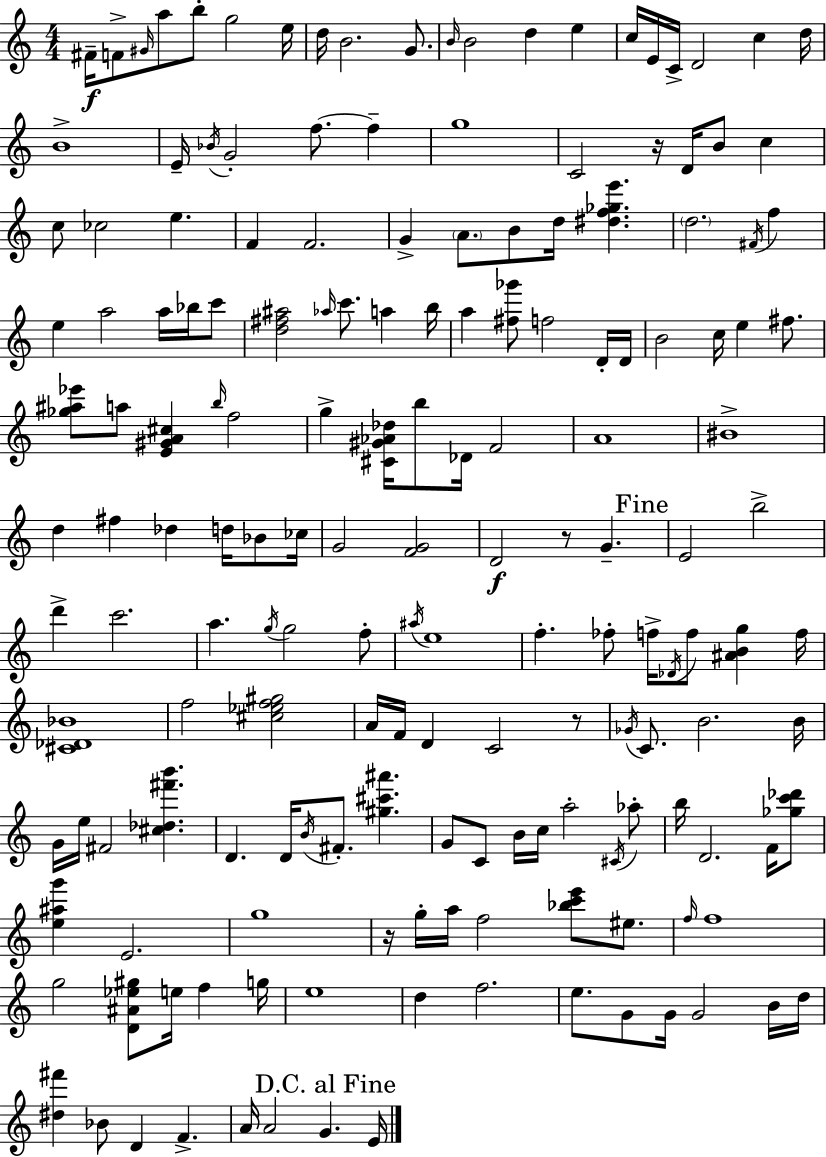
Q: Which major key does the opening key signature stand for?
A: C major